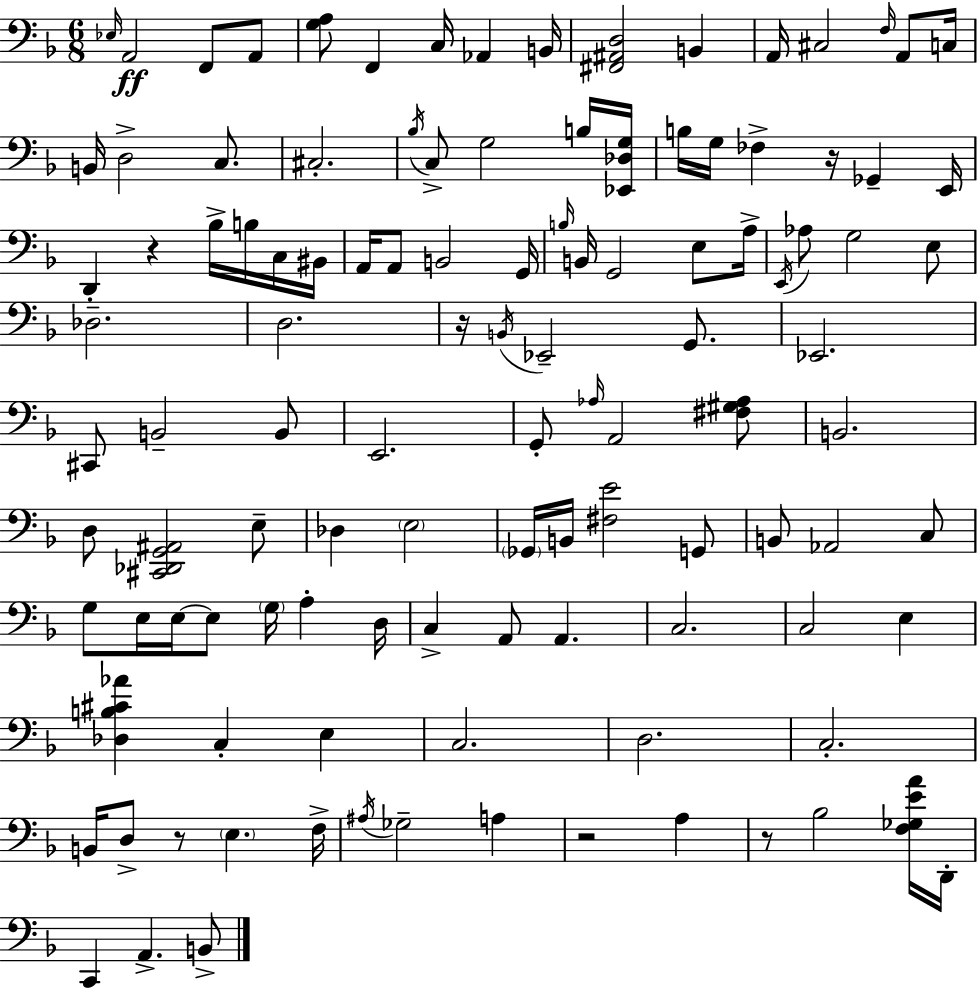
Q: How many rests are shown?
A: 6